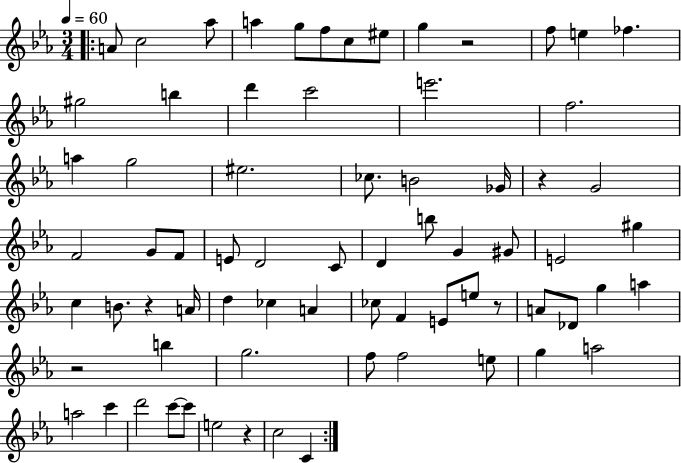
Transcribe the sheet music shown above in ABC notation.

X:1
T:
M:3/4
L:1/8
Q:1/4=60
K:Eb
|: =A c4 _a | =a2 g f c ^e | g2 z4 | f =e2 _f3 |
^g4 =b2 | d'2 c'4 | =e'6 | f6 |
=a2 g4 | ^e6 | _c3/2 =B4 _G/2 | z2 G4 |
F4 G F | =E D4 C | D2 =b G2 ^G | =E4 ^g2 |
c2 =B3/2 z2 =A/2 | d2 _c2 =A2 | _c F2 =E =e z | =A _D g2 =a2 |
z4 =b2 | g6 | f f4 =e | g2 =a4 |
=a4 c'2 | d'4 c'- c' | =e4 z2 | c4 C2 :|